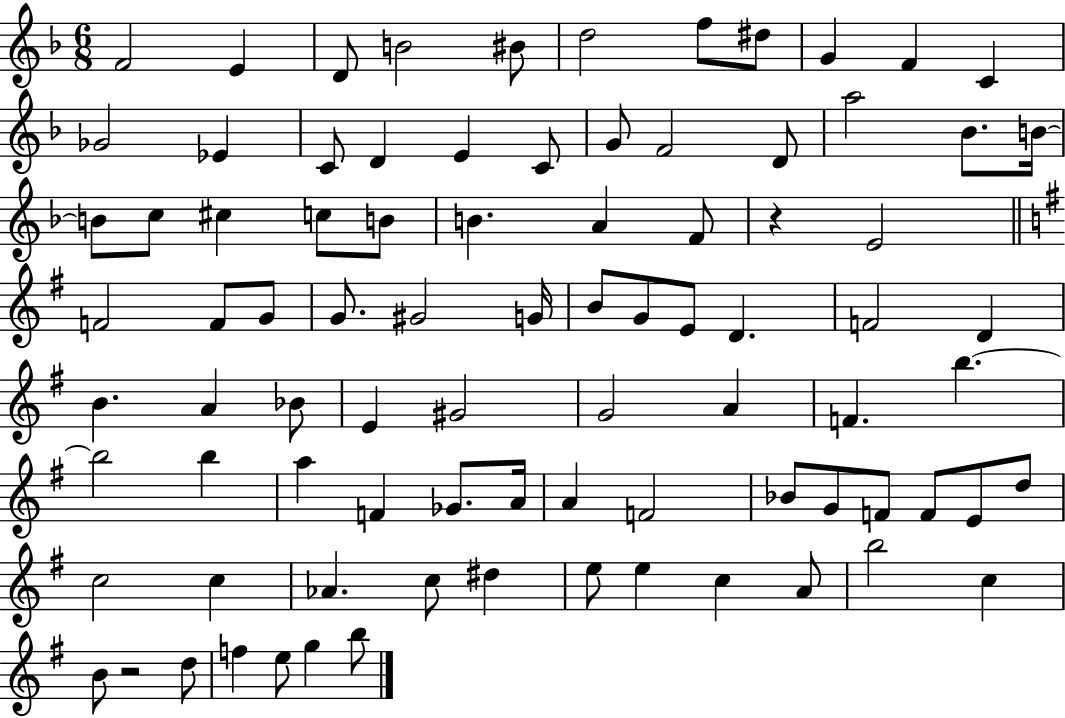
F4/h E4/q D4/e B4/h B#4/e D5/h F5/e D#5/e G4/q F4/q C4/q Gb4/h Eb4/q C4/e D4/q E4/q C4/e G4/e F4/h D4/e A5/h Bb4/e. B4/s B4/e C5/e C#5/q C5/e B4/e B4/q. A4/q F4/e R/q E4/h F4/h F4/e G4/e G4/e. G#4/h G4/s B4/e G4/e E4/e D4/q. F4/h D4/q B4/q. A4/q Bb4/e E4/q G#4/h G4/h A4/q F4/q. B5/q. B5/h B5/q A5/q F4/q Gb4/e. A4/s A4/q F4/h Bb4/e G4/e F4/e F4/e E4/e D5/e C5/h C5/q Ab4/q. C5/e D#5/q E5/e E5/q C5/q A4/e B5/h C5/q B4/e R/h D5/e F5/q E5/e G5/q B5/e